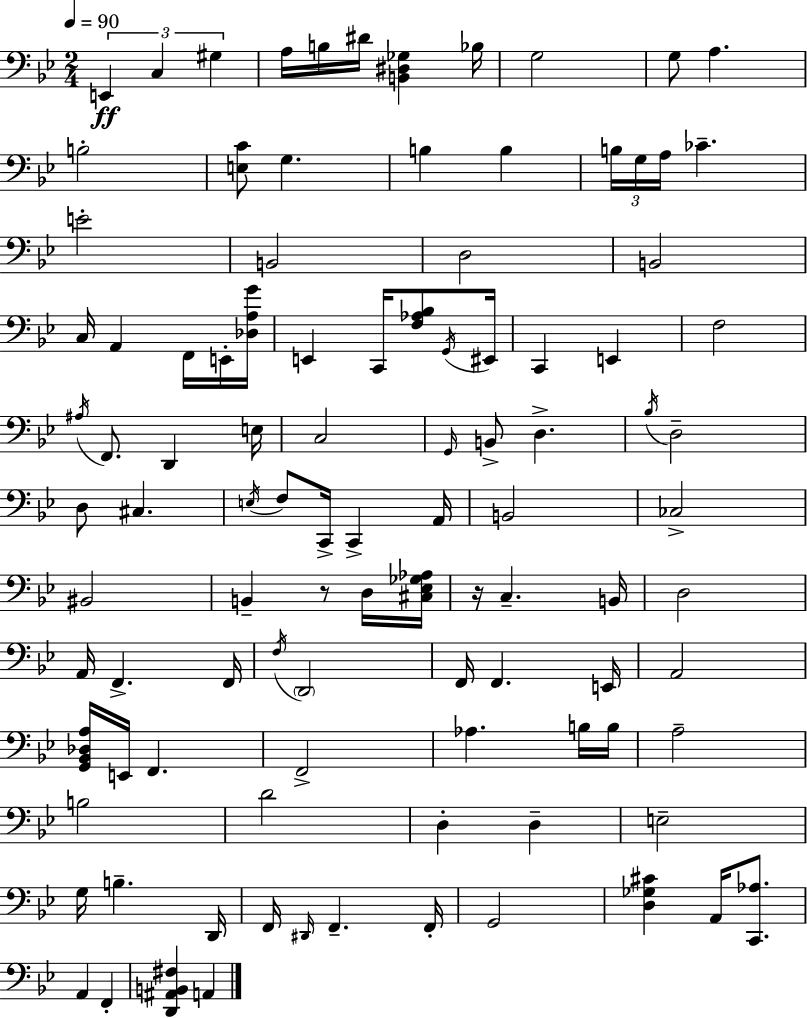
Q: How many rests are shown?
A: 2